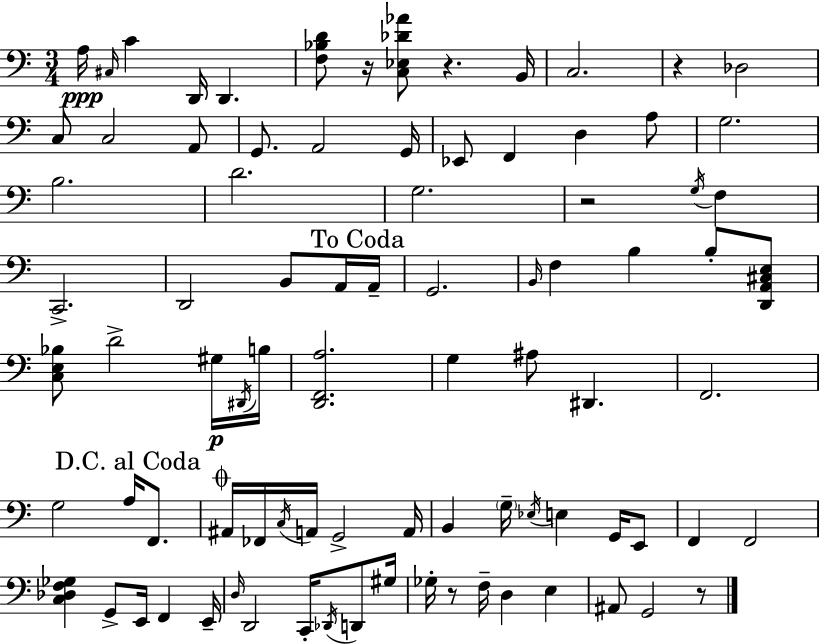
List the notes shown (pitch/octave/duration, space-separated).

A3/s {C#3/s} C4/q D2/s D2/q. [F3,Bb3,D4]/e R/s [C3,Eb3,Db4,Ab4]/e R/q. B2/s C3/h. R/q Db3/h C3/e C3/h A2/e G2/e. A2/h G2/s Eb2/e F2/q D3/q A3/e G3/h. B3/h. D4/h. G3/h. R/h {G3/s} F3/q C2/h. D2/h B2/e A2/s A2/s G2/h. {B2/s} F3/q B3/q B3/e [D2,A2,C#3,E3]/e [C3,E3,Bb3]/e D4/h G#3/s {D#2/s} B3/s [D2,F2,A3]/h. G3/q A#3/e D#2/q. F2/h. G3/h A3/s F2/e. A#2/s Fb2/s {C3/s} A2/s G2/h A2/s B2/q G3/s {Eb3/s} E3/q G2/s E2/e F2/q F2/h [C3,Db3,F3,Gb3]/q G2/e E2/s F2/q E2/s {D3/s} D2/h C2/s {Db2/s} D2/e G#3/s Gb3/s R/e F3/s D3/q E3/q A#2/e G2/h R/e